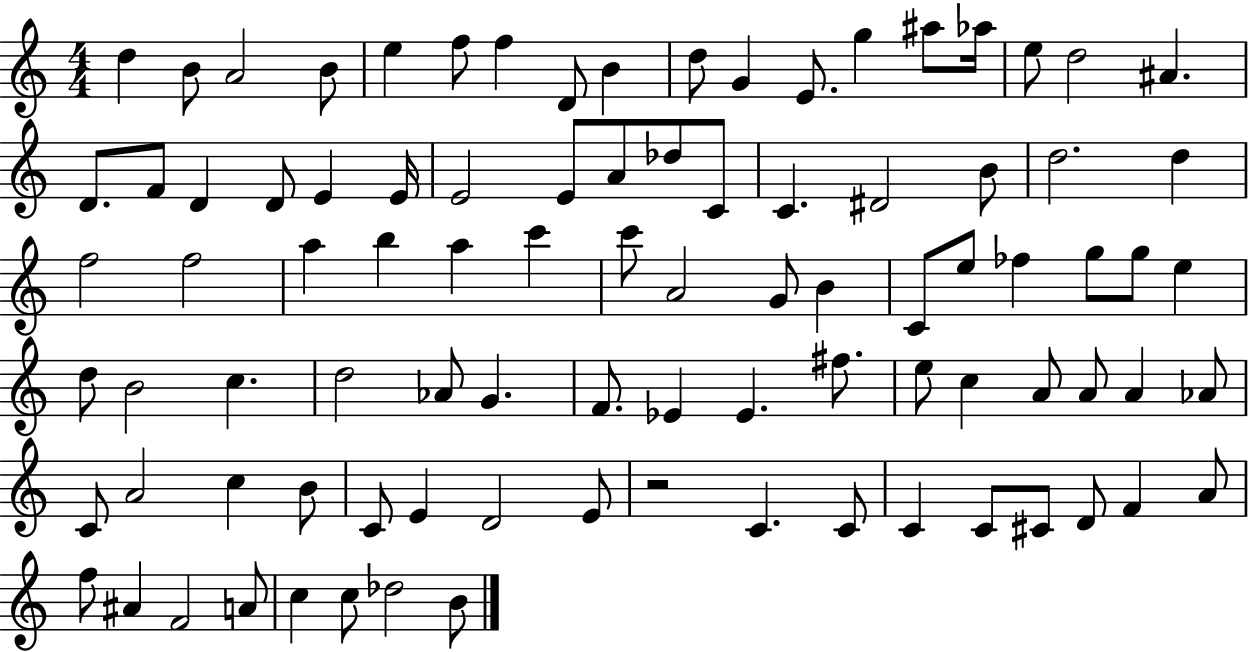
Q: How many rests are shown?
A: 1